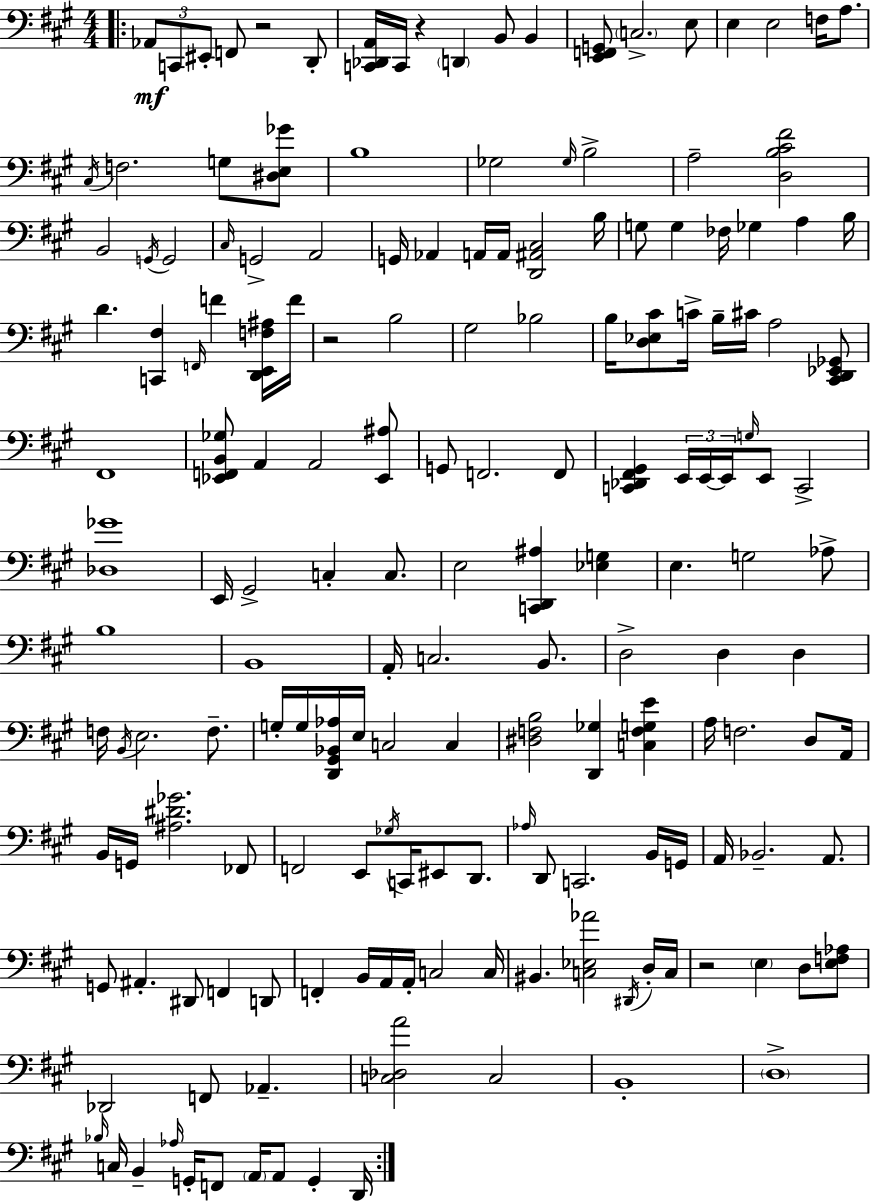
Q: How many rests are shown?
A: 4